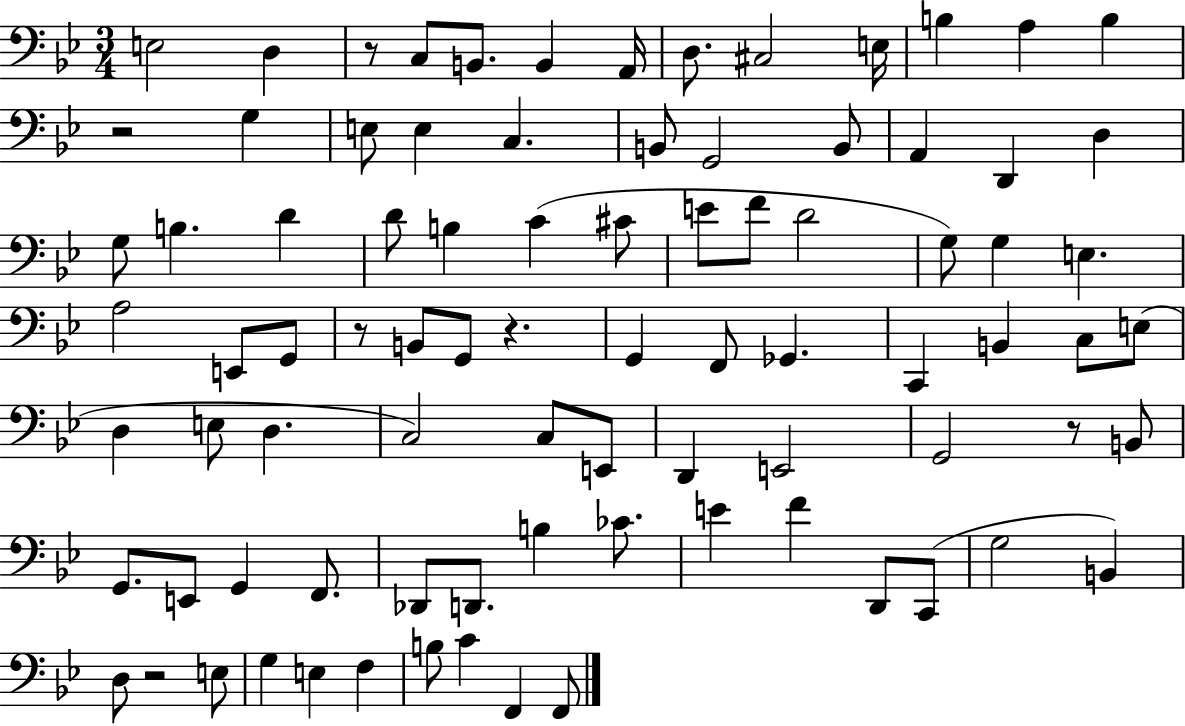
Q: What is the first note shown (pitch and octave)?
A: E3